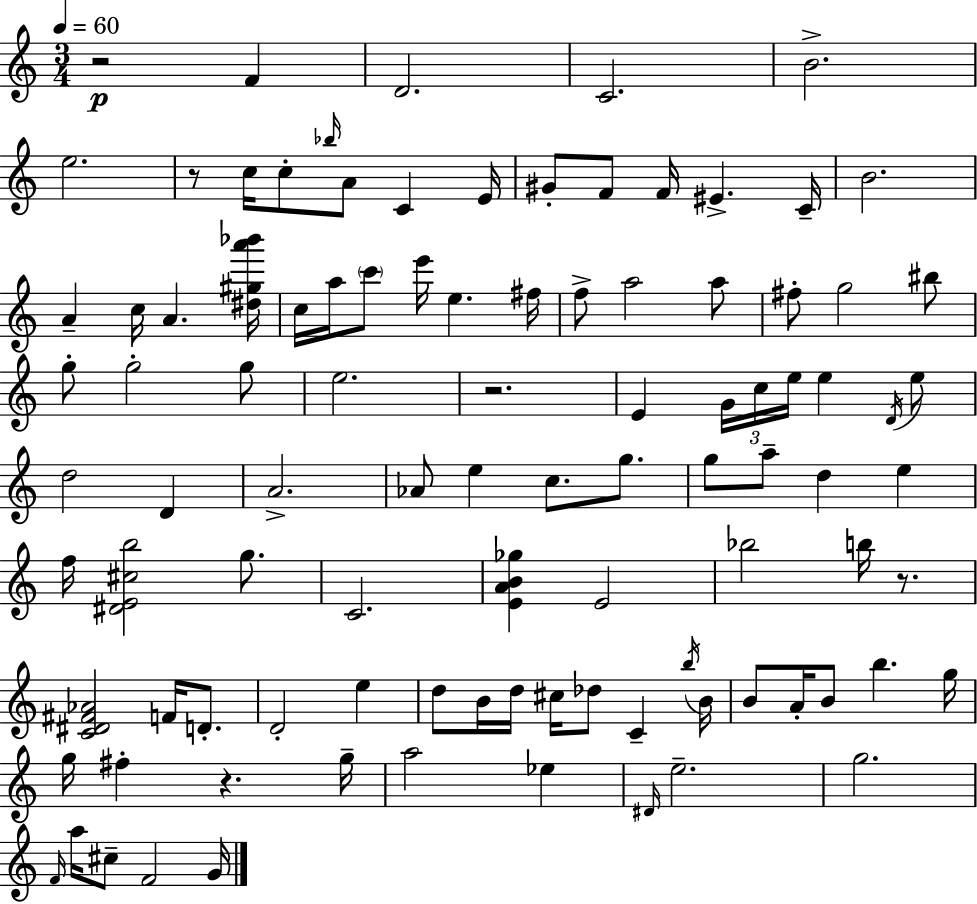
R/h F4/q D4/h. C4/h. B4/h. E5/h. R/e C5/s C5/e {Bb5/s} A4/e C4/q E4/s G#4/e F4/e F4/s E#4/q. C4/s B4/h. A4/q C5/s A4/q. [D#5,G#5,A6,Bb6]/s C5/s A5/s C6/e E6/s E5/q. F#5/s F5/e A5/h A5/e F#5/e G5/h B#5/e G5/e G5/h G5/e E5/h. R/h. E4/q 3(G4/s C5/s E5/s) E5/q {D4/s} E5/e D5/h D4/q A4/h. Ab4/e E5/q C5/e. G5/e. G5/e A5/e D5/q E5/q F5/s [D#4,E4,C#5,B5]/h G5/e. C4/h. [E4,A4,B4,Gb5]/q E4/h Bb5/h B5/s R/e. [C4,D#4,F#4,Ab4]/h F4/s D4/e. D4/h E5/q D5/e B4/s D5/s C#5/s Db5/e C4/q {B5/s} B4/s B4/e A4/s B4/e B5/q. G5/s G5/s F#5/q R/q. G5/s A5/h Eb5/q {D#4/s} E5/h. G5/h. {F4/s} A5/s C#5/e F4/h G4/s